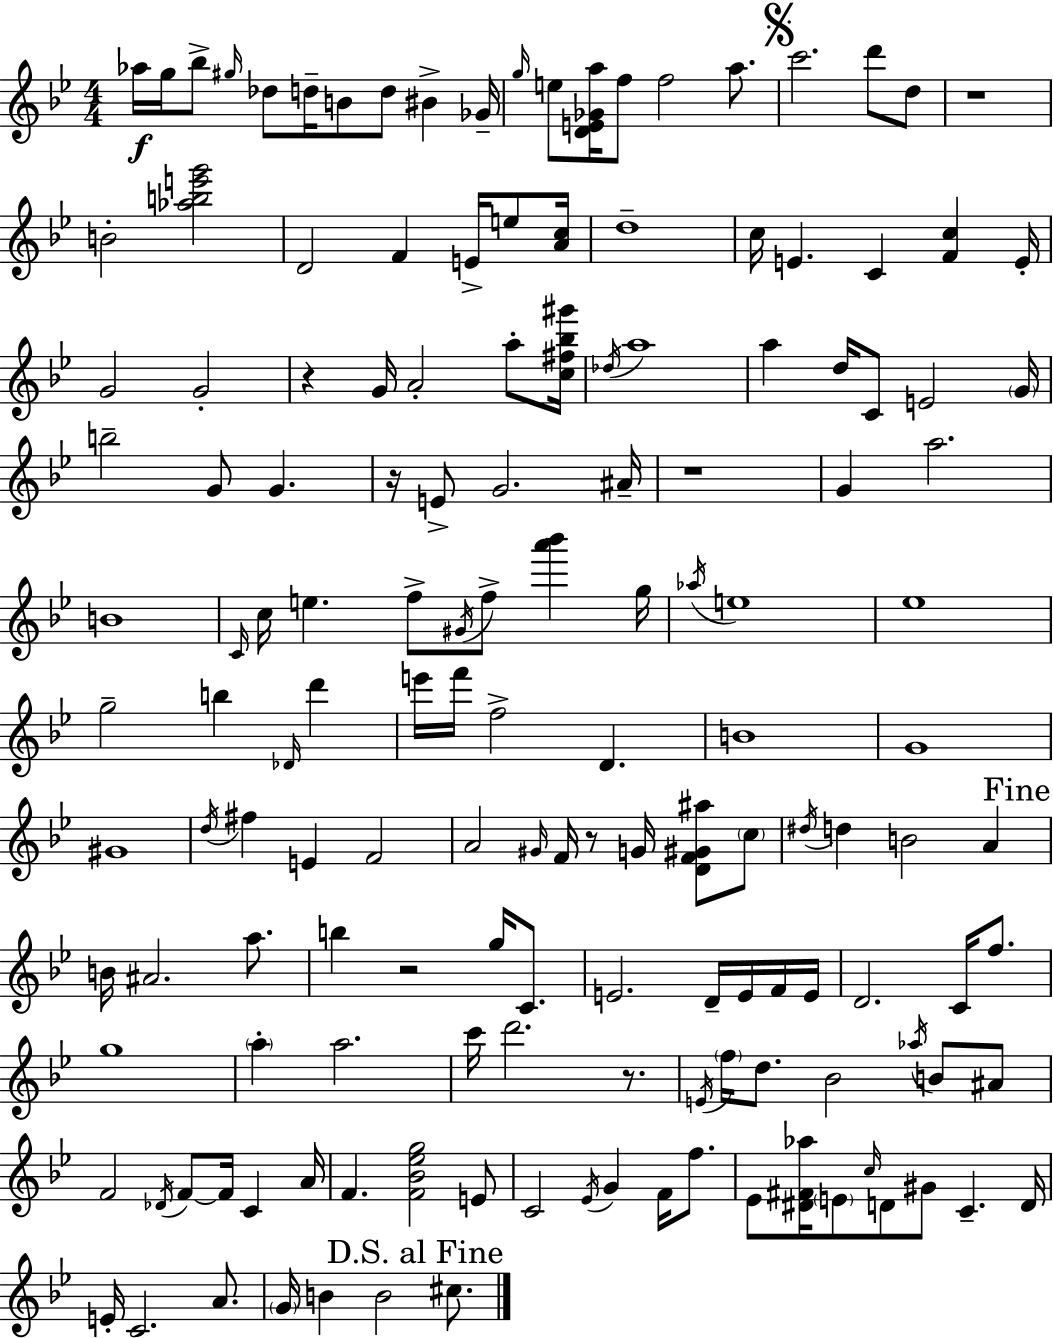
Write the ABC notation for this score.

X:1
T:
M:4/4
L:1/8
K:Gm
!f!_a/2 g/2 !accent!b {^g/2} _d !tenuto!=d/2 =B =d !accent!^B2 !tenuto!_G/2 | {g/2} =e [D=E_Ga]/2 f f4 a3/2 !segno!| c'6 d' d | z8 |
.=B4 [_a=b=e'g']4 | D4 F2 !accent!=E/2 =e [Ac]/2 | !tenuto!d8 | c/2 =E3 C2 [Fc]2 .=E/2 |
G4 .G4 | z2 G/2 .A4 .a [c^fb^g']/2 | {/_d/2} a8 | a2 d/2 C =E4 G/2 |
!tenuto!=b4 G G3 | z/2 !accent!=E G6 !tenuto!^A/2 | z8 | G2 a6 |
=B8 | {C/2} c/2 =e3 !accent!f {/^G/2} !accent!f [a'b']2 =g/2 | {/_a/2} =e8 | e8 |
!tenuto!g4 =b2 {_D/2} =d'2 | =e'/2 f'/2 !accent!f4 D3 | =B8 | G8 |
^G8 | {/d/2} ^f2 =E2 =F4 | A4 {^G/2} F/2 z =G/2 [DF^G^a] c | {/^d/2} =d2 =B4 A2 "^Fine"|
=B/2 ^A6 =a3/2 | =b2 z4 g/2 C3/2 | =E6 !tenuto!D/2 =E/2 F/2 =E/2 | D6 C/2 f3/2 |
g8 | .a2 a6 | c'/2 d'6 z3/2 | {/=E/2} f/2 d3/2 B4 {/_a/2} =B ^A |
F4 {/_D/2} F- F/2 C2 A/2 | F3 [FBeg]4 =E | C4 {/E/2} G2 F/2 f3/2 | E [^D^F_a]/2 =E {c/2} =D ^G !tenuto!C3 =D/2 |
.=E/2 C6 A3/2 | G/2 =B2 =B4 ^c3/2 "^D.S. al Fine"|]